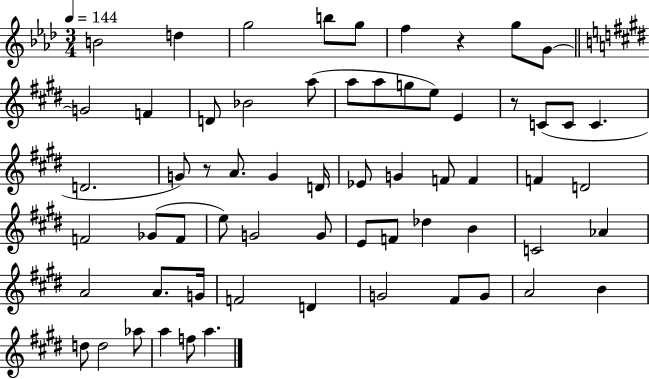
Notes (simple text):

B4/h D5/q G5/h B5/e G5/e F5/q R/q G5/e G4/e G4/h F4/q D4/e Bb4/h A5/e A5/e A5/e G5/e E5/e E4/q R/e C4/e C4/e C4/q. D4/h. G4/e R/e A4/e. G4/q D4/s Eb4/e G4/q F4/e F4/q F4/q D4/h F4/h Gb4/e F4/e E5/e G4/h G4/e E4/e F4/e Db5/q B4/q C4/h Ab4/q A4/h A4/e. G4/s F4/h D4/q G4/h F#4/e G4/e A4/h B4/q D5/e D5/h Ab5/e A5/q F5/e A5/q.